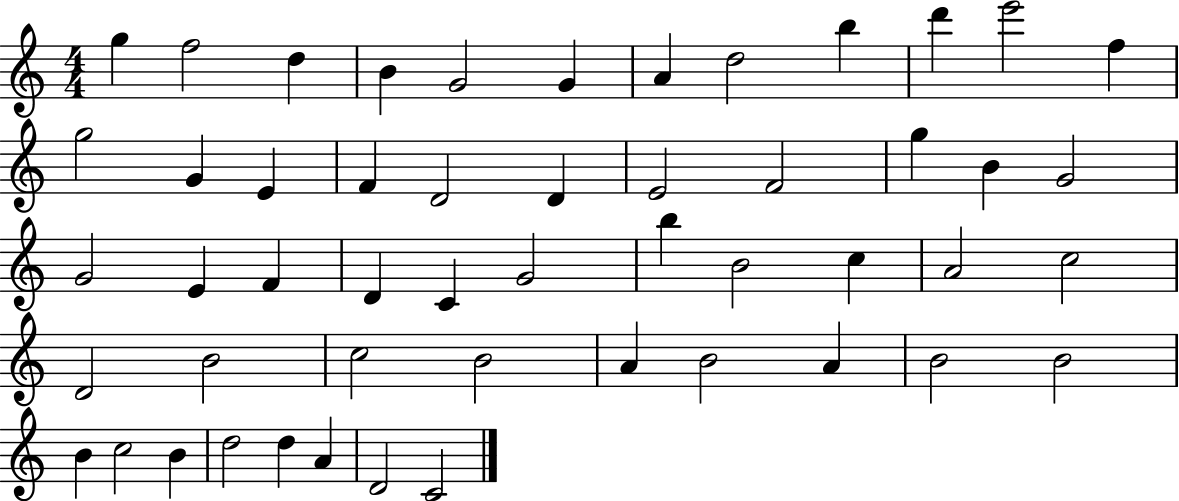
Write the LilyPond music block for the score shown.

{
  \clef treble
  \numericTimeSignature
  \time 4/4
  \key c \major
  g''4 f''2 d''4 | b'4 g'2 g'4 | a'4 d''2 b''4 | d'''4 e'''2 f''4 | \break g''2 g'4 e'4 | f'4 d'2 d'4 | e'2 f'2 | g''4 b'4 g'2 | \break g'2 e'4 f'4 | d'4 c'4 g'2 | b''4 b'2 c''4 | a'2 c''2 | \break d'2 b'2 | c''2 b'2 | a'4 b'2 a'4 | b'2 b'2 | \break b'4 c''2 b'4 | d''2 d''4 a'4 | d'2 c'2 | \bar "|."
}